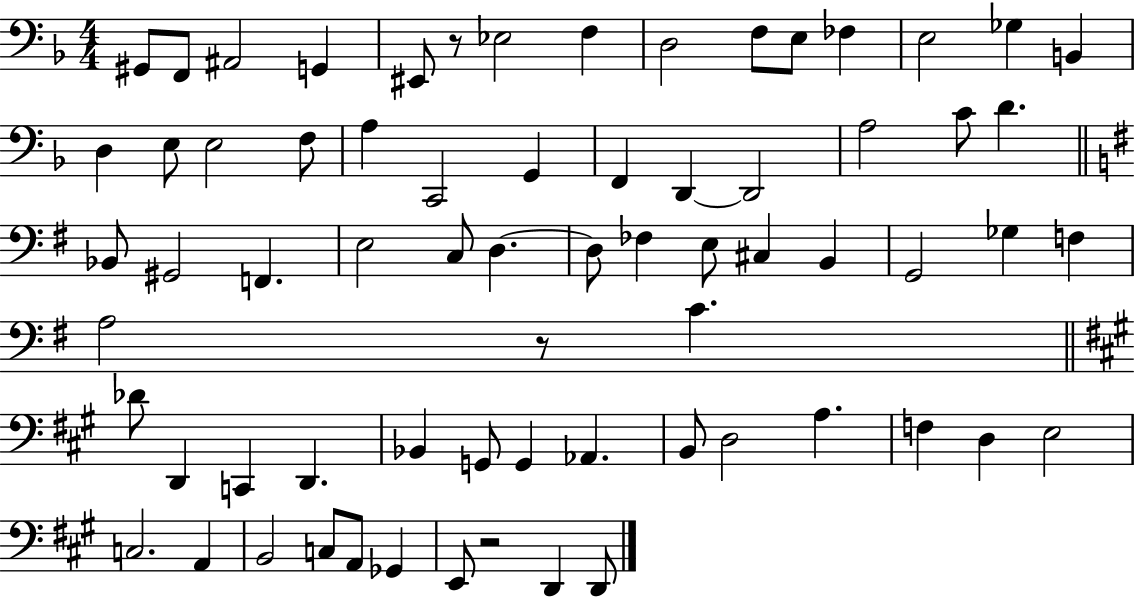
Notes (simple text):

G#2/e F2/e A#2/h G2/q E#2/e R/e Eb3/h F3/q D3/h F3/e E3/e Fb3/q E3/h Gb3/q B2/q D3/q E3/e E3/h F3/e A3/q C2/h G2/q F2/q D2/q D2/h A3/h C4/e D4/q. Bb2/e G#2/h F2/q. E3/h C3/e D3/q. D3/e Fb3/q E3/e C#3/q B2/q G2/h Gb3/q F3/q A3/h R/e C4/q. Db4/e D2/q C2/q D2/q. Bb2/q G2/e G2/q Ab2/q. B2/e D3/h A3/q. F3/q D3/q E3/h C3/h. A2/q B2/h C3/e A2/e Gb2/q E2/e R/h D2/q D2/e